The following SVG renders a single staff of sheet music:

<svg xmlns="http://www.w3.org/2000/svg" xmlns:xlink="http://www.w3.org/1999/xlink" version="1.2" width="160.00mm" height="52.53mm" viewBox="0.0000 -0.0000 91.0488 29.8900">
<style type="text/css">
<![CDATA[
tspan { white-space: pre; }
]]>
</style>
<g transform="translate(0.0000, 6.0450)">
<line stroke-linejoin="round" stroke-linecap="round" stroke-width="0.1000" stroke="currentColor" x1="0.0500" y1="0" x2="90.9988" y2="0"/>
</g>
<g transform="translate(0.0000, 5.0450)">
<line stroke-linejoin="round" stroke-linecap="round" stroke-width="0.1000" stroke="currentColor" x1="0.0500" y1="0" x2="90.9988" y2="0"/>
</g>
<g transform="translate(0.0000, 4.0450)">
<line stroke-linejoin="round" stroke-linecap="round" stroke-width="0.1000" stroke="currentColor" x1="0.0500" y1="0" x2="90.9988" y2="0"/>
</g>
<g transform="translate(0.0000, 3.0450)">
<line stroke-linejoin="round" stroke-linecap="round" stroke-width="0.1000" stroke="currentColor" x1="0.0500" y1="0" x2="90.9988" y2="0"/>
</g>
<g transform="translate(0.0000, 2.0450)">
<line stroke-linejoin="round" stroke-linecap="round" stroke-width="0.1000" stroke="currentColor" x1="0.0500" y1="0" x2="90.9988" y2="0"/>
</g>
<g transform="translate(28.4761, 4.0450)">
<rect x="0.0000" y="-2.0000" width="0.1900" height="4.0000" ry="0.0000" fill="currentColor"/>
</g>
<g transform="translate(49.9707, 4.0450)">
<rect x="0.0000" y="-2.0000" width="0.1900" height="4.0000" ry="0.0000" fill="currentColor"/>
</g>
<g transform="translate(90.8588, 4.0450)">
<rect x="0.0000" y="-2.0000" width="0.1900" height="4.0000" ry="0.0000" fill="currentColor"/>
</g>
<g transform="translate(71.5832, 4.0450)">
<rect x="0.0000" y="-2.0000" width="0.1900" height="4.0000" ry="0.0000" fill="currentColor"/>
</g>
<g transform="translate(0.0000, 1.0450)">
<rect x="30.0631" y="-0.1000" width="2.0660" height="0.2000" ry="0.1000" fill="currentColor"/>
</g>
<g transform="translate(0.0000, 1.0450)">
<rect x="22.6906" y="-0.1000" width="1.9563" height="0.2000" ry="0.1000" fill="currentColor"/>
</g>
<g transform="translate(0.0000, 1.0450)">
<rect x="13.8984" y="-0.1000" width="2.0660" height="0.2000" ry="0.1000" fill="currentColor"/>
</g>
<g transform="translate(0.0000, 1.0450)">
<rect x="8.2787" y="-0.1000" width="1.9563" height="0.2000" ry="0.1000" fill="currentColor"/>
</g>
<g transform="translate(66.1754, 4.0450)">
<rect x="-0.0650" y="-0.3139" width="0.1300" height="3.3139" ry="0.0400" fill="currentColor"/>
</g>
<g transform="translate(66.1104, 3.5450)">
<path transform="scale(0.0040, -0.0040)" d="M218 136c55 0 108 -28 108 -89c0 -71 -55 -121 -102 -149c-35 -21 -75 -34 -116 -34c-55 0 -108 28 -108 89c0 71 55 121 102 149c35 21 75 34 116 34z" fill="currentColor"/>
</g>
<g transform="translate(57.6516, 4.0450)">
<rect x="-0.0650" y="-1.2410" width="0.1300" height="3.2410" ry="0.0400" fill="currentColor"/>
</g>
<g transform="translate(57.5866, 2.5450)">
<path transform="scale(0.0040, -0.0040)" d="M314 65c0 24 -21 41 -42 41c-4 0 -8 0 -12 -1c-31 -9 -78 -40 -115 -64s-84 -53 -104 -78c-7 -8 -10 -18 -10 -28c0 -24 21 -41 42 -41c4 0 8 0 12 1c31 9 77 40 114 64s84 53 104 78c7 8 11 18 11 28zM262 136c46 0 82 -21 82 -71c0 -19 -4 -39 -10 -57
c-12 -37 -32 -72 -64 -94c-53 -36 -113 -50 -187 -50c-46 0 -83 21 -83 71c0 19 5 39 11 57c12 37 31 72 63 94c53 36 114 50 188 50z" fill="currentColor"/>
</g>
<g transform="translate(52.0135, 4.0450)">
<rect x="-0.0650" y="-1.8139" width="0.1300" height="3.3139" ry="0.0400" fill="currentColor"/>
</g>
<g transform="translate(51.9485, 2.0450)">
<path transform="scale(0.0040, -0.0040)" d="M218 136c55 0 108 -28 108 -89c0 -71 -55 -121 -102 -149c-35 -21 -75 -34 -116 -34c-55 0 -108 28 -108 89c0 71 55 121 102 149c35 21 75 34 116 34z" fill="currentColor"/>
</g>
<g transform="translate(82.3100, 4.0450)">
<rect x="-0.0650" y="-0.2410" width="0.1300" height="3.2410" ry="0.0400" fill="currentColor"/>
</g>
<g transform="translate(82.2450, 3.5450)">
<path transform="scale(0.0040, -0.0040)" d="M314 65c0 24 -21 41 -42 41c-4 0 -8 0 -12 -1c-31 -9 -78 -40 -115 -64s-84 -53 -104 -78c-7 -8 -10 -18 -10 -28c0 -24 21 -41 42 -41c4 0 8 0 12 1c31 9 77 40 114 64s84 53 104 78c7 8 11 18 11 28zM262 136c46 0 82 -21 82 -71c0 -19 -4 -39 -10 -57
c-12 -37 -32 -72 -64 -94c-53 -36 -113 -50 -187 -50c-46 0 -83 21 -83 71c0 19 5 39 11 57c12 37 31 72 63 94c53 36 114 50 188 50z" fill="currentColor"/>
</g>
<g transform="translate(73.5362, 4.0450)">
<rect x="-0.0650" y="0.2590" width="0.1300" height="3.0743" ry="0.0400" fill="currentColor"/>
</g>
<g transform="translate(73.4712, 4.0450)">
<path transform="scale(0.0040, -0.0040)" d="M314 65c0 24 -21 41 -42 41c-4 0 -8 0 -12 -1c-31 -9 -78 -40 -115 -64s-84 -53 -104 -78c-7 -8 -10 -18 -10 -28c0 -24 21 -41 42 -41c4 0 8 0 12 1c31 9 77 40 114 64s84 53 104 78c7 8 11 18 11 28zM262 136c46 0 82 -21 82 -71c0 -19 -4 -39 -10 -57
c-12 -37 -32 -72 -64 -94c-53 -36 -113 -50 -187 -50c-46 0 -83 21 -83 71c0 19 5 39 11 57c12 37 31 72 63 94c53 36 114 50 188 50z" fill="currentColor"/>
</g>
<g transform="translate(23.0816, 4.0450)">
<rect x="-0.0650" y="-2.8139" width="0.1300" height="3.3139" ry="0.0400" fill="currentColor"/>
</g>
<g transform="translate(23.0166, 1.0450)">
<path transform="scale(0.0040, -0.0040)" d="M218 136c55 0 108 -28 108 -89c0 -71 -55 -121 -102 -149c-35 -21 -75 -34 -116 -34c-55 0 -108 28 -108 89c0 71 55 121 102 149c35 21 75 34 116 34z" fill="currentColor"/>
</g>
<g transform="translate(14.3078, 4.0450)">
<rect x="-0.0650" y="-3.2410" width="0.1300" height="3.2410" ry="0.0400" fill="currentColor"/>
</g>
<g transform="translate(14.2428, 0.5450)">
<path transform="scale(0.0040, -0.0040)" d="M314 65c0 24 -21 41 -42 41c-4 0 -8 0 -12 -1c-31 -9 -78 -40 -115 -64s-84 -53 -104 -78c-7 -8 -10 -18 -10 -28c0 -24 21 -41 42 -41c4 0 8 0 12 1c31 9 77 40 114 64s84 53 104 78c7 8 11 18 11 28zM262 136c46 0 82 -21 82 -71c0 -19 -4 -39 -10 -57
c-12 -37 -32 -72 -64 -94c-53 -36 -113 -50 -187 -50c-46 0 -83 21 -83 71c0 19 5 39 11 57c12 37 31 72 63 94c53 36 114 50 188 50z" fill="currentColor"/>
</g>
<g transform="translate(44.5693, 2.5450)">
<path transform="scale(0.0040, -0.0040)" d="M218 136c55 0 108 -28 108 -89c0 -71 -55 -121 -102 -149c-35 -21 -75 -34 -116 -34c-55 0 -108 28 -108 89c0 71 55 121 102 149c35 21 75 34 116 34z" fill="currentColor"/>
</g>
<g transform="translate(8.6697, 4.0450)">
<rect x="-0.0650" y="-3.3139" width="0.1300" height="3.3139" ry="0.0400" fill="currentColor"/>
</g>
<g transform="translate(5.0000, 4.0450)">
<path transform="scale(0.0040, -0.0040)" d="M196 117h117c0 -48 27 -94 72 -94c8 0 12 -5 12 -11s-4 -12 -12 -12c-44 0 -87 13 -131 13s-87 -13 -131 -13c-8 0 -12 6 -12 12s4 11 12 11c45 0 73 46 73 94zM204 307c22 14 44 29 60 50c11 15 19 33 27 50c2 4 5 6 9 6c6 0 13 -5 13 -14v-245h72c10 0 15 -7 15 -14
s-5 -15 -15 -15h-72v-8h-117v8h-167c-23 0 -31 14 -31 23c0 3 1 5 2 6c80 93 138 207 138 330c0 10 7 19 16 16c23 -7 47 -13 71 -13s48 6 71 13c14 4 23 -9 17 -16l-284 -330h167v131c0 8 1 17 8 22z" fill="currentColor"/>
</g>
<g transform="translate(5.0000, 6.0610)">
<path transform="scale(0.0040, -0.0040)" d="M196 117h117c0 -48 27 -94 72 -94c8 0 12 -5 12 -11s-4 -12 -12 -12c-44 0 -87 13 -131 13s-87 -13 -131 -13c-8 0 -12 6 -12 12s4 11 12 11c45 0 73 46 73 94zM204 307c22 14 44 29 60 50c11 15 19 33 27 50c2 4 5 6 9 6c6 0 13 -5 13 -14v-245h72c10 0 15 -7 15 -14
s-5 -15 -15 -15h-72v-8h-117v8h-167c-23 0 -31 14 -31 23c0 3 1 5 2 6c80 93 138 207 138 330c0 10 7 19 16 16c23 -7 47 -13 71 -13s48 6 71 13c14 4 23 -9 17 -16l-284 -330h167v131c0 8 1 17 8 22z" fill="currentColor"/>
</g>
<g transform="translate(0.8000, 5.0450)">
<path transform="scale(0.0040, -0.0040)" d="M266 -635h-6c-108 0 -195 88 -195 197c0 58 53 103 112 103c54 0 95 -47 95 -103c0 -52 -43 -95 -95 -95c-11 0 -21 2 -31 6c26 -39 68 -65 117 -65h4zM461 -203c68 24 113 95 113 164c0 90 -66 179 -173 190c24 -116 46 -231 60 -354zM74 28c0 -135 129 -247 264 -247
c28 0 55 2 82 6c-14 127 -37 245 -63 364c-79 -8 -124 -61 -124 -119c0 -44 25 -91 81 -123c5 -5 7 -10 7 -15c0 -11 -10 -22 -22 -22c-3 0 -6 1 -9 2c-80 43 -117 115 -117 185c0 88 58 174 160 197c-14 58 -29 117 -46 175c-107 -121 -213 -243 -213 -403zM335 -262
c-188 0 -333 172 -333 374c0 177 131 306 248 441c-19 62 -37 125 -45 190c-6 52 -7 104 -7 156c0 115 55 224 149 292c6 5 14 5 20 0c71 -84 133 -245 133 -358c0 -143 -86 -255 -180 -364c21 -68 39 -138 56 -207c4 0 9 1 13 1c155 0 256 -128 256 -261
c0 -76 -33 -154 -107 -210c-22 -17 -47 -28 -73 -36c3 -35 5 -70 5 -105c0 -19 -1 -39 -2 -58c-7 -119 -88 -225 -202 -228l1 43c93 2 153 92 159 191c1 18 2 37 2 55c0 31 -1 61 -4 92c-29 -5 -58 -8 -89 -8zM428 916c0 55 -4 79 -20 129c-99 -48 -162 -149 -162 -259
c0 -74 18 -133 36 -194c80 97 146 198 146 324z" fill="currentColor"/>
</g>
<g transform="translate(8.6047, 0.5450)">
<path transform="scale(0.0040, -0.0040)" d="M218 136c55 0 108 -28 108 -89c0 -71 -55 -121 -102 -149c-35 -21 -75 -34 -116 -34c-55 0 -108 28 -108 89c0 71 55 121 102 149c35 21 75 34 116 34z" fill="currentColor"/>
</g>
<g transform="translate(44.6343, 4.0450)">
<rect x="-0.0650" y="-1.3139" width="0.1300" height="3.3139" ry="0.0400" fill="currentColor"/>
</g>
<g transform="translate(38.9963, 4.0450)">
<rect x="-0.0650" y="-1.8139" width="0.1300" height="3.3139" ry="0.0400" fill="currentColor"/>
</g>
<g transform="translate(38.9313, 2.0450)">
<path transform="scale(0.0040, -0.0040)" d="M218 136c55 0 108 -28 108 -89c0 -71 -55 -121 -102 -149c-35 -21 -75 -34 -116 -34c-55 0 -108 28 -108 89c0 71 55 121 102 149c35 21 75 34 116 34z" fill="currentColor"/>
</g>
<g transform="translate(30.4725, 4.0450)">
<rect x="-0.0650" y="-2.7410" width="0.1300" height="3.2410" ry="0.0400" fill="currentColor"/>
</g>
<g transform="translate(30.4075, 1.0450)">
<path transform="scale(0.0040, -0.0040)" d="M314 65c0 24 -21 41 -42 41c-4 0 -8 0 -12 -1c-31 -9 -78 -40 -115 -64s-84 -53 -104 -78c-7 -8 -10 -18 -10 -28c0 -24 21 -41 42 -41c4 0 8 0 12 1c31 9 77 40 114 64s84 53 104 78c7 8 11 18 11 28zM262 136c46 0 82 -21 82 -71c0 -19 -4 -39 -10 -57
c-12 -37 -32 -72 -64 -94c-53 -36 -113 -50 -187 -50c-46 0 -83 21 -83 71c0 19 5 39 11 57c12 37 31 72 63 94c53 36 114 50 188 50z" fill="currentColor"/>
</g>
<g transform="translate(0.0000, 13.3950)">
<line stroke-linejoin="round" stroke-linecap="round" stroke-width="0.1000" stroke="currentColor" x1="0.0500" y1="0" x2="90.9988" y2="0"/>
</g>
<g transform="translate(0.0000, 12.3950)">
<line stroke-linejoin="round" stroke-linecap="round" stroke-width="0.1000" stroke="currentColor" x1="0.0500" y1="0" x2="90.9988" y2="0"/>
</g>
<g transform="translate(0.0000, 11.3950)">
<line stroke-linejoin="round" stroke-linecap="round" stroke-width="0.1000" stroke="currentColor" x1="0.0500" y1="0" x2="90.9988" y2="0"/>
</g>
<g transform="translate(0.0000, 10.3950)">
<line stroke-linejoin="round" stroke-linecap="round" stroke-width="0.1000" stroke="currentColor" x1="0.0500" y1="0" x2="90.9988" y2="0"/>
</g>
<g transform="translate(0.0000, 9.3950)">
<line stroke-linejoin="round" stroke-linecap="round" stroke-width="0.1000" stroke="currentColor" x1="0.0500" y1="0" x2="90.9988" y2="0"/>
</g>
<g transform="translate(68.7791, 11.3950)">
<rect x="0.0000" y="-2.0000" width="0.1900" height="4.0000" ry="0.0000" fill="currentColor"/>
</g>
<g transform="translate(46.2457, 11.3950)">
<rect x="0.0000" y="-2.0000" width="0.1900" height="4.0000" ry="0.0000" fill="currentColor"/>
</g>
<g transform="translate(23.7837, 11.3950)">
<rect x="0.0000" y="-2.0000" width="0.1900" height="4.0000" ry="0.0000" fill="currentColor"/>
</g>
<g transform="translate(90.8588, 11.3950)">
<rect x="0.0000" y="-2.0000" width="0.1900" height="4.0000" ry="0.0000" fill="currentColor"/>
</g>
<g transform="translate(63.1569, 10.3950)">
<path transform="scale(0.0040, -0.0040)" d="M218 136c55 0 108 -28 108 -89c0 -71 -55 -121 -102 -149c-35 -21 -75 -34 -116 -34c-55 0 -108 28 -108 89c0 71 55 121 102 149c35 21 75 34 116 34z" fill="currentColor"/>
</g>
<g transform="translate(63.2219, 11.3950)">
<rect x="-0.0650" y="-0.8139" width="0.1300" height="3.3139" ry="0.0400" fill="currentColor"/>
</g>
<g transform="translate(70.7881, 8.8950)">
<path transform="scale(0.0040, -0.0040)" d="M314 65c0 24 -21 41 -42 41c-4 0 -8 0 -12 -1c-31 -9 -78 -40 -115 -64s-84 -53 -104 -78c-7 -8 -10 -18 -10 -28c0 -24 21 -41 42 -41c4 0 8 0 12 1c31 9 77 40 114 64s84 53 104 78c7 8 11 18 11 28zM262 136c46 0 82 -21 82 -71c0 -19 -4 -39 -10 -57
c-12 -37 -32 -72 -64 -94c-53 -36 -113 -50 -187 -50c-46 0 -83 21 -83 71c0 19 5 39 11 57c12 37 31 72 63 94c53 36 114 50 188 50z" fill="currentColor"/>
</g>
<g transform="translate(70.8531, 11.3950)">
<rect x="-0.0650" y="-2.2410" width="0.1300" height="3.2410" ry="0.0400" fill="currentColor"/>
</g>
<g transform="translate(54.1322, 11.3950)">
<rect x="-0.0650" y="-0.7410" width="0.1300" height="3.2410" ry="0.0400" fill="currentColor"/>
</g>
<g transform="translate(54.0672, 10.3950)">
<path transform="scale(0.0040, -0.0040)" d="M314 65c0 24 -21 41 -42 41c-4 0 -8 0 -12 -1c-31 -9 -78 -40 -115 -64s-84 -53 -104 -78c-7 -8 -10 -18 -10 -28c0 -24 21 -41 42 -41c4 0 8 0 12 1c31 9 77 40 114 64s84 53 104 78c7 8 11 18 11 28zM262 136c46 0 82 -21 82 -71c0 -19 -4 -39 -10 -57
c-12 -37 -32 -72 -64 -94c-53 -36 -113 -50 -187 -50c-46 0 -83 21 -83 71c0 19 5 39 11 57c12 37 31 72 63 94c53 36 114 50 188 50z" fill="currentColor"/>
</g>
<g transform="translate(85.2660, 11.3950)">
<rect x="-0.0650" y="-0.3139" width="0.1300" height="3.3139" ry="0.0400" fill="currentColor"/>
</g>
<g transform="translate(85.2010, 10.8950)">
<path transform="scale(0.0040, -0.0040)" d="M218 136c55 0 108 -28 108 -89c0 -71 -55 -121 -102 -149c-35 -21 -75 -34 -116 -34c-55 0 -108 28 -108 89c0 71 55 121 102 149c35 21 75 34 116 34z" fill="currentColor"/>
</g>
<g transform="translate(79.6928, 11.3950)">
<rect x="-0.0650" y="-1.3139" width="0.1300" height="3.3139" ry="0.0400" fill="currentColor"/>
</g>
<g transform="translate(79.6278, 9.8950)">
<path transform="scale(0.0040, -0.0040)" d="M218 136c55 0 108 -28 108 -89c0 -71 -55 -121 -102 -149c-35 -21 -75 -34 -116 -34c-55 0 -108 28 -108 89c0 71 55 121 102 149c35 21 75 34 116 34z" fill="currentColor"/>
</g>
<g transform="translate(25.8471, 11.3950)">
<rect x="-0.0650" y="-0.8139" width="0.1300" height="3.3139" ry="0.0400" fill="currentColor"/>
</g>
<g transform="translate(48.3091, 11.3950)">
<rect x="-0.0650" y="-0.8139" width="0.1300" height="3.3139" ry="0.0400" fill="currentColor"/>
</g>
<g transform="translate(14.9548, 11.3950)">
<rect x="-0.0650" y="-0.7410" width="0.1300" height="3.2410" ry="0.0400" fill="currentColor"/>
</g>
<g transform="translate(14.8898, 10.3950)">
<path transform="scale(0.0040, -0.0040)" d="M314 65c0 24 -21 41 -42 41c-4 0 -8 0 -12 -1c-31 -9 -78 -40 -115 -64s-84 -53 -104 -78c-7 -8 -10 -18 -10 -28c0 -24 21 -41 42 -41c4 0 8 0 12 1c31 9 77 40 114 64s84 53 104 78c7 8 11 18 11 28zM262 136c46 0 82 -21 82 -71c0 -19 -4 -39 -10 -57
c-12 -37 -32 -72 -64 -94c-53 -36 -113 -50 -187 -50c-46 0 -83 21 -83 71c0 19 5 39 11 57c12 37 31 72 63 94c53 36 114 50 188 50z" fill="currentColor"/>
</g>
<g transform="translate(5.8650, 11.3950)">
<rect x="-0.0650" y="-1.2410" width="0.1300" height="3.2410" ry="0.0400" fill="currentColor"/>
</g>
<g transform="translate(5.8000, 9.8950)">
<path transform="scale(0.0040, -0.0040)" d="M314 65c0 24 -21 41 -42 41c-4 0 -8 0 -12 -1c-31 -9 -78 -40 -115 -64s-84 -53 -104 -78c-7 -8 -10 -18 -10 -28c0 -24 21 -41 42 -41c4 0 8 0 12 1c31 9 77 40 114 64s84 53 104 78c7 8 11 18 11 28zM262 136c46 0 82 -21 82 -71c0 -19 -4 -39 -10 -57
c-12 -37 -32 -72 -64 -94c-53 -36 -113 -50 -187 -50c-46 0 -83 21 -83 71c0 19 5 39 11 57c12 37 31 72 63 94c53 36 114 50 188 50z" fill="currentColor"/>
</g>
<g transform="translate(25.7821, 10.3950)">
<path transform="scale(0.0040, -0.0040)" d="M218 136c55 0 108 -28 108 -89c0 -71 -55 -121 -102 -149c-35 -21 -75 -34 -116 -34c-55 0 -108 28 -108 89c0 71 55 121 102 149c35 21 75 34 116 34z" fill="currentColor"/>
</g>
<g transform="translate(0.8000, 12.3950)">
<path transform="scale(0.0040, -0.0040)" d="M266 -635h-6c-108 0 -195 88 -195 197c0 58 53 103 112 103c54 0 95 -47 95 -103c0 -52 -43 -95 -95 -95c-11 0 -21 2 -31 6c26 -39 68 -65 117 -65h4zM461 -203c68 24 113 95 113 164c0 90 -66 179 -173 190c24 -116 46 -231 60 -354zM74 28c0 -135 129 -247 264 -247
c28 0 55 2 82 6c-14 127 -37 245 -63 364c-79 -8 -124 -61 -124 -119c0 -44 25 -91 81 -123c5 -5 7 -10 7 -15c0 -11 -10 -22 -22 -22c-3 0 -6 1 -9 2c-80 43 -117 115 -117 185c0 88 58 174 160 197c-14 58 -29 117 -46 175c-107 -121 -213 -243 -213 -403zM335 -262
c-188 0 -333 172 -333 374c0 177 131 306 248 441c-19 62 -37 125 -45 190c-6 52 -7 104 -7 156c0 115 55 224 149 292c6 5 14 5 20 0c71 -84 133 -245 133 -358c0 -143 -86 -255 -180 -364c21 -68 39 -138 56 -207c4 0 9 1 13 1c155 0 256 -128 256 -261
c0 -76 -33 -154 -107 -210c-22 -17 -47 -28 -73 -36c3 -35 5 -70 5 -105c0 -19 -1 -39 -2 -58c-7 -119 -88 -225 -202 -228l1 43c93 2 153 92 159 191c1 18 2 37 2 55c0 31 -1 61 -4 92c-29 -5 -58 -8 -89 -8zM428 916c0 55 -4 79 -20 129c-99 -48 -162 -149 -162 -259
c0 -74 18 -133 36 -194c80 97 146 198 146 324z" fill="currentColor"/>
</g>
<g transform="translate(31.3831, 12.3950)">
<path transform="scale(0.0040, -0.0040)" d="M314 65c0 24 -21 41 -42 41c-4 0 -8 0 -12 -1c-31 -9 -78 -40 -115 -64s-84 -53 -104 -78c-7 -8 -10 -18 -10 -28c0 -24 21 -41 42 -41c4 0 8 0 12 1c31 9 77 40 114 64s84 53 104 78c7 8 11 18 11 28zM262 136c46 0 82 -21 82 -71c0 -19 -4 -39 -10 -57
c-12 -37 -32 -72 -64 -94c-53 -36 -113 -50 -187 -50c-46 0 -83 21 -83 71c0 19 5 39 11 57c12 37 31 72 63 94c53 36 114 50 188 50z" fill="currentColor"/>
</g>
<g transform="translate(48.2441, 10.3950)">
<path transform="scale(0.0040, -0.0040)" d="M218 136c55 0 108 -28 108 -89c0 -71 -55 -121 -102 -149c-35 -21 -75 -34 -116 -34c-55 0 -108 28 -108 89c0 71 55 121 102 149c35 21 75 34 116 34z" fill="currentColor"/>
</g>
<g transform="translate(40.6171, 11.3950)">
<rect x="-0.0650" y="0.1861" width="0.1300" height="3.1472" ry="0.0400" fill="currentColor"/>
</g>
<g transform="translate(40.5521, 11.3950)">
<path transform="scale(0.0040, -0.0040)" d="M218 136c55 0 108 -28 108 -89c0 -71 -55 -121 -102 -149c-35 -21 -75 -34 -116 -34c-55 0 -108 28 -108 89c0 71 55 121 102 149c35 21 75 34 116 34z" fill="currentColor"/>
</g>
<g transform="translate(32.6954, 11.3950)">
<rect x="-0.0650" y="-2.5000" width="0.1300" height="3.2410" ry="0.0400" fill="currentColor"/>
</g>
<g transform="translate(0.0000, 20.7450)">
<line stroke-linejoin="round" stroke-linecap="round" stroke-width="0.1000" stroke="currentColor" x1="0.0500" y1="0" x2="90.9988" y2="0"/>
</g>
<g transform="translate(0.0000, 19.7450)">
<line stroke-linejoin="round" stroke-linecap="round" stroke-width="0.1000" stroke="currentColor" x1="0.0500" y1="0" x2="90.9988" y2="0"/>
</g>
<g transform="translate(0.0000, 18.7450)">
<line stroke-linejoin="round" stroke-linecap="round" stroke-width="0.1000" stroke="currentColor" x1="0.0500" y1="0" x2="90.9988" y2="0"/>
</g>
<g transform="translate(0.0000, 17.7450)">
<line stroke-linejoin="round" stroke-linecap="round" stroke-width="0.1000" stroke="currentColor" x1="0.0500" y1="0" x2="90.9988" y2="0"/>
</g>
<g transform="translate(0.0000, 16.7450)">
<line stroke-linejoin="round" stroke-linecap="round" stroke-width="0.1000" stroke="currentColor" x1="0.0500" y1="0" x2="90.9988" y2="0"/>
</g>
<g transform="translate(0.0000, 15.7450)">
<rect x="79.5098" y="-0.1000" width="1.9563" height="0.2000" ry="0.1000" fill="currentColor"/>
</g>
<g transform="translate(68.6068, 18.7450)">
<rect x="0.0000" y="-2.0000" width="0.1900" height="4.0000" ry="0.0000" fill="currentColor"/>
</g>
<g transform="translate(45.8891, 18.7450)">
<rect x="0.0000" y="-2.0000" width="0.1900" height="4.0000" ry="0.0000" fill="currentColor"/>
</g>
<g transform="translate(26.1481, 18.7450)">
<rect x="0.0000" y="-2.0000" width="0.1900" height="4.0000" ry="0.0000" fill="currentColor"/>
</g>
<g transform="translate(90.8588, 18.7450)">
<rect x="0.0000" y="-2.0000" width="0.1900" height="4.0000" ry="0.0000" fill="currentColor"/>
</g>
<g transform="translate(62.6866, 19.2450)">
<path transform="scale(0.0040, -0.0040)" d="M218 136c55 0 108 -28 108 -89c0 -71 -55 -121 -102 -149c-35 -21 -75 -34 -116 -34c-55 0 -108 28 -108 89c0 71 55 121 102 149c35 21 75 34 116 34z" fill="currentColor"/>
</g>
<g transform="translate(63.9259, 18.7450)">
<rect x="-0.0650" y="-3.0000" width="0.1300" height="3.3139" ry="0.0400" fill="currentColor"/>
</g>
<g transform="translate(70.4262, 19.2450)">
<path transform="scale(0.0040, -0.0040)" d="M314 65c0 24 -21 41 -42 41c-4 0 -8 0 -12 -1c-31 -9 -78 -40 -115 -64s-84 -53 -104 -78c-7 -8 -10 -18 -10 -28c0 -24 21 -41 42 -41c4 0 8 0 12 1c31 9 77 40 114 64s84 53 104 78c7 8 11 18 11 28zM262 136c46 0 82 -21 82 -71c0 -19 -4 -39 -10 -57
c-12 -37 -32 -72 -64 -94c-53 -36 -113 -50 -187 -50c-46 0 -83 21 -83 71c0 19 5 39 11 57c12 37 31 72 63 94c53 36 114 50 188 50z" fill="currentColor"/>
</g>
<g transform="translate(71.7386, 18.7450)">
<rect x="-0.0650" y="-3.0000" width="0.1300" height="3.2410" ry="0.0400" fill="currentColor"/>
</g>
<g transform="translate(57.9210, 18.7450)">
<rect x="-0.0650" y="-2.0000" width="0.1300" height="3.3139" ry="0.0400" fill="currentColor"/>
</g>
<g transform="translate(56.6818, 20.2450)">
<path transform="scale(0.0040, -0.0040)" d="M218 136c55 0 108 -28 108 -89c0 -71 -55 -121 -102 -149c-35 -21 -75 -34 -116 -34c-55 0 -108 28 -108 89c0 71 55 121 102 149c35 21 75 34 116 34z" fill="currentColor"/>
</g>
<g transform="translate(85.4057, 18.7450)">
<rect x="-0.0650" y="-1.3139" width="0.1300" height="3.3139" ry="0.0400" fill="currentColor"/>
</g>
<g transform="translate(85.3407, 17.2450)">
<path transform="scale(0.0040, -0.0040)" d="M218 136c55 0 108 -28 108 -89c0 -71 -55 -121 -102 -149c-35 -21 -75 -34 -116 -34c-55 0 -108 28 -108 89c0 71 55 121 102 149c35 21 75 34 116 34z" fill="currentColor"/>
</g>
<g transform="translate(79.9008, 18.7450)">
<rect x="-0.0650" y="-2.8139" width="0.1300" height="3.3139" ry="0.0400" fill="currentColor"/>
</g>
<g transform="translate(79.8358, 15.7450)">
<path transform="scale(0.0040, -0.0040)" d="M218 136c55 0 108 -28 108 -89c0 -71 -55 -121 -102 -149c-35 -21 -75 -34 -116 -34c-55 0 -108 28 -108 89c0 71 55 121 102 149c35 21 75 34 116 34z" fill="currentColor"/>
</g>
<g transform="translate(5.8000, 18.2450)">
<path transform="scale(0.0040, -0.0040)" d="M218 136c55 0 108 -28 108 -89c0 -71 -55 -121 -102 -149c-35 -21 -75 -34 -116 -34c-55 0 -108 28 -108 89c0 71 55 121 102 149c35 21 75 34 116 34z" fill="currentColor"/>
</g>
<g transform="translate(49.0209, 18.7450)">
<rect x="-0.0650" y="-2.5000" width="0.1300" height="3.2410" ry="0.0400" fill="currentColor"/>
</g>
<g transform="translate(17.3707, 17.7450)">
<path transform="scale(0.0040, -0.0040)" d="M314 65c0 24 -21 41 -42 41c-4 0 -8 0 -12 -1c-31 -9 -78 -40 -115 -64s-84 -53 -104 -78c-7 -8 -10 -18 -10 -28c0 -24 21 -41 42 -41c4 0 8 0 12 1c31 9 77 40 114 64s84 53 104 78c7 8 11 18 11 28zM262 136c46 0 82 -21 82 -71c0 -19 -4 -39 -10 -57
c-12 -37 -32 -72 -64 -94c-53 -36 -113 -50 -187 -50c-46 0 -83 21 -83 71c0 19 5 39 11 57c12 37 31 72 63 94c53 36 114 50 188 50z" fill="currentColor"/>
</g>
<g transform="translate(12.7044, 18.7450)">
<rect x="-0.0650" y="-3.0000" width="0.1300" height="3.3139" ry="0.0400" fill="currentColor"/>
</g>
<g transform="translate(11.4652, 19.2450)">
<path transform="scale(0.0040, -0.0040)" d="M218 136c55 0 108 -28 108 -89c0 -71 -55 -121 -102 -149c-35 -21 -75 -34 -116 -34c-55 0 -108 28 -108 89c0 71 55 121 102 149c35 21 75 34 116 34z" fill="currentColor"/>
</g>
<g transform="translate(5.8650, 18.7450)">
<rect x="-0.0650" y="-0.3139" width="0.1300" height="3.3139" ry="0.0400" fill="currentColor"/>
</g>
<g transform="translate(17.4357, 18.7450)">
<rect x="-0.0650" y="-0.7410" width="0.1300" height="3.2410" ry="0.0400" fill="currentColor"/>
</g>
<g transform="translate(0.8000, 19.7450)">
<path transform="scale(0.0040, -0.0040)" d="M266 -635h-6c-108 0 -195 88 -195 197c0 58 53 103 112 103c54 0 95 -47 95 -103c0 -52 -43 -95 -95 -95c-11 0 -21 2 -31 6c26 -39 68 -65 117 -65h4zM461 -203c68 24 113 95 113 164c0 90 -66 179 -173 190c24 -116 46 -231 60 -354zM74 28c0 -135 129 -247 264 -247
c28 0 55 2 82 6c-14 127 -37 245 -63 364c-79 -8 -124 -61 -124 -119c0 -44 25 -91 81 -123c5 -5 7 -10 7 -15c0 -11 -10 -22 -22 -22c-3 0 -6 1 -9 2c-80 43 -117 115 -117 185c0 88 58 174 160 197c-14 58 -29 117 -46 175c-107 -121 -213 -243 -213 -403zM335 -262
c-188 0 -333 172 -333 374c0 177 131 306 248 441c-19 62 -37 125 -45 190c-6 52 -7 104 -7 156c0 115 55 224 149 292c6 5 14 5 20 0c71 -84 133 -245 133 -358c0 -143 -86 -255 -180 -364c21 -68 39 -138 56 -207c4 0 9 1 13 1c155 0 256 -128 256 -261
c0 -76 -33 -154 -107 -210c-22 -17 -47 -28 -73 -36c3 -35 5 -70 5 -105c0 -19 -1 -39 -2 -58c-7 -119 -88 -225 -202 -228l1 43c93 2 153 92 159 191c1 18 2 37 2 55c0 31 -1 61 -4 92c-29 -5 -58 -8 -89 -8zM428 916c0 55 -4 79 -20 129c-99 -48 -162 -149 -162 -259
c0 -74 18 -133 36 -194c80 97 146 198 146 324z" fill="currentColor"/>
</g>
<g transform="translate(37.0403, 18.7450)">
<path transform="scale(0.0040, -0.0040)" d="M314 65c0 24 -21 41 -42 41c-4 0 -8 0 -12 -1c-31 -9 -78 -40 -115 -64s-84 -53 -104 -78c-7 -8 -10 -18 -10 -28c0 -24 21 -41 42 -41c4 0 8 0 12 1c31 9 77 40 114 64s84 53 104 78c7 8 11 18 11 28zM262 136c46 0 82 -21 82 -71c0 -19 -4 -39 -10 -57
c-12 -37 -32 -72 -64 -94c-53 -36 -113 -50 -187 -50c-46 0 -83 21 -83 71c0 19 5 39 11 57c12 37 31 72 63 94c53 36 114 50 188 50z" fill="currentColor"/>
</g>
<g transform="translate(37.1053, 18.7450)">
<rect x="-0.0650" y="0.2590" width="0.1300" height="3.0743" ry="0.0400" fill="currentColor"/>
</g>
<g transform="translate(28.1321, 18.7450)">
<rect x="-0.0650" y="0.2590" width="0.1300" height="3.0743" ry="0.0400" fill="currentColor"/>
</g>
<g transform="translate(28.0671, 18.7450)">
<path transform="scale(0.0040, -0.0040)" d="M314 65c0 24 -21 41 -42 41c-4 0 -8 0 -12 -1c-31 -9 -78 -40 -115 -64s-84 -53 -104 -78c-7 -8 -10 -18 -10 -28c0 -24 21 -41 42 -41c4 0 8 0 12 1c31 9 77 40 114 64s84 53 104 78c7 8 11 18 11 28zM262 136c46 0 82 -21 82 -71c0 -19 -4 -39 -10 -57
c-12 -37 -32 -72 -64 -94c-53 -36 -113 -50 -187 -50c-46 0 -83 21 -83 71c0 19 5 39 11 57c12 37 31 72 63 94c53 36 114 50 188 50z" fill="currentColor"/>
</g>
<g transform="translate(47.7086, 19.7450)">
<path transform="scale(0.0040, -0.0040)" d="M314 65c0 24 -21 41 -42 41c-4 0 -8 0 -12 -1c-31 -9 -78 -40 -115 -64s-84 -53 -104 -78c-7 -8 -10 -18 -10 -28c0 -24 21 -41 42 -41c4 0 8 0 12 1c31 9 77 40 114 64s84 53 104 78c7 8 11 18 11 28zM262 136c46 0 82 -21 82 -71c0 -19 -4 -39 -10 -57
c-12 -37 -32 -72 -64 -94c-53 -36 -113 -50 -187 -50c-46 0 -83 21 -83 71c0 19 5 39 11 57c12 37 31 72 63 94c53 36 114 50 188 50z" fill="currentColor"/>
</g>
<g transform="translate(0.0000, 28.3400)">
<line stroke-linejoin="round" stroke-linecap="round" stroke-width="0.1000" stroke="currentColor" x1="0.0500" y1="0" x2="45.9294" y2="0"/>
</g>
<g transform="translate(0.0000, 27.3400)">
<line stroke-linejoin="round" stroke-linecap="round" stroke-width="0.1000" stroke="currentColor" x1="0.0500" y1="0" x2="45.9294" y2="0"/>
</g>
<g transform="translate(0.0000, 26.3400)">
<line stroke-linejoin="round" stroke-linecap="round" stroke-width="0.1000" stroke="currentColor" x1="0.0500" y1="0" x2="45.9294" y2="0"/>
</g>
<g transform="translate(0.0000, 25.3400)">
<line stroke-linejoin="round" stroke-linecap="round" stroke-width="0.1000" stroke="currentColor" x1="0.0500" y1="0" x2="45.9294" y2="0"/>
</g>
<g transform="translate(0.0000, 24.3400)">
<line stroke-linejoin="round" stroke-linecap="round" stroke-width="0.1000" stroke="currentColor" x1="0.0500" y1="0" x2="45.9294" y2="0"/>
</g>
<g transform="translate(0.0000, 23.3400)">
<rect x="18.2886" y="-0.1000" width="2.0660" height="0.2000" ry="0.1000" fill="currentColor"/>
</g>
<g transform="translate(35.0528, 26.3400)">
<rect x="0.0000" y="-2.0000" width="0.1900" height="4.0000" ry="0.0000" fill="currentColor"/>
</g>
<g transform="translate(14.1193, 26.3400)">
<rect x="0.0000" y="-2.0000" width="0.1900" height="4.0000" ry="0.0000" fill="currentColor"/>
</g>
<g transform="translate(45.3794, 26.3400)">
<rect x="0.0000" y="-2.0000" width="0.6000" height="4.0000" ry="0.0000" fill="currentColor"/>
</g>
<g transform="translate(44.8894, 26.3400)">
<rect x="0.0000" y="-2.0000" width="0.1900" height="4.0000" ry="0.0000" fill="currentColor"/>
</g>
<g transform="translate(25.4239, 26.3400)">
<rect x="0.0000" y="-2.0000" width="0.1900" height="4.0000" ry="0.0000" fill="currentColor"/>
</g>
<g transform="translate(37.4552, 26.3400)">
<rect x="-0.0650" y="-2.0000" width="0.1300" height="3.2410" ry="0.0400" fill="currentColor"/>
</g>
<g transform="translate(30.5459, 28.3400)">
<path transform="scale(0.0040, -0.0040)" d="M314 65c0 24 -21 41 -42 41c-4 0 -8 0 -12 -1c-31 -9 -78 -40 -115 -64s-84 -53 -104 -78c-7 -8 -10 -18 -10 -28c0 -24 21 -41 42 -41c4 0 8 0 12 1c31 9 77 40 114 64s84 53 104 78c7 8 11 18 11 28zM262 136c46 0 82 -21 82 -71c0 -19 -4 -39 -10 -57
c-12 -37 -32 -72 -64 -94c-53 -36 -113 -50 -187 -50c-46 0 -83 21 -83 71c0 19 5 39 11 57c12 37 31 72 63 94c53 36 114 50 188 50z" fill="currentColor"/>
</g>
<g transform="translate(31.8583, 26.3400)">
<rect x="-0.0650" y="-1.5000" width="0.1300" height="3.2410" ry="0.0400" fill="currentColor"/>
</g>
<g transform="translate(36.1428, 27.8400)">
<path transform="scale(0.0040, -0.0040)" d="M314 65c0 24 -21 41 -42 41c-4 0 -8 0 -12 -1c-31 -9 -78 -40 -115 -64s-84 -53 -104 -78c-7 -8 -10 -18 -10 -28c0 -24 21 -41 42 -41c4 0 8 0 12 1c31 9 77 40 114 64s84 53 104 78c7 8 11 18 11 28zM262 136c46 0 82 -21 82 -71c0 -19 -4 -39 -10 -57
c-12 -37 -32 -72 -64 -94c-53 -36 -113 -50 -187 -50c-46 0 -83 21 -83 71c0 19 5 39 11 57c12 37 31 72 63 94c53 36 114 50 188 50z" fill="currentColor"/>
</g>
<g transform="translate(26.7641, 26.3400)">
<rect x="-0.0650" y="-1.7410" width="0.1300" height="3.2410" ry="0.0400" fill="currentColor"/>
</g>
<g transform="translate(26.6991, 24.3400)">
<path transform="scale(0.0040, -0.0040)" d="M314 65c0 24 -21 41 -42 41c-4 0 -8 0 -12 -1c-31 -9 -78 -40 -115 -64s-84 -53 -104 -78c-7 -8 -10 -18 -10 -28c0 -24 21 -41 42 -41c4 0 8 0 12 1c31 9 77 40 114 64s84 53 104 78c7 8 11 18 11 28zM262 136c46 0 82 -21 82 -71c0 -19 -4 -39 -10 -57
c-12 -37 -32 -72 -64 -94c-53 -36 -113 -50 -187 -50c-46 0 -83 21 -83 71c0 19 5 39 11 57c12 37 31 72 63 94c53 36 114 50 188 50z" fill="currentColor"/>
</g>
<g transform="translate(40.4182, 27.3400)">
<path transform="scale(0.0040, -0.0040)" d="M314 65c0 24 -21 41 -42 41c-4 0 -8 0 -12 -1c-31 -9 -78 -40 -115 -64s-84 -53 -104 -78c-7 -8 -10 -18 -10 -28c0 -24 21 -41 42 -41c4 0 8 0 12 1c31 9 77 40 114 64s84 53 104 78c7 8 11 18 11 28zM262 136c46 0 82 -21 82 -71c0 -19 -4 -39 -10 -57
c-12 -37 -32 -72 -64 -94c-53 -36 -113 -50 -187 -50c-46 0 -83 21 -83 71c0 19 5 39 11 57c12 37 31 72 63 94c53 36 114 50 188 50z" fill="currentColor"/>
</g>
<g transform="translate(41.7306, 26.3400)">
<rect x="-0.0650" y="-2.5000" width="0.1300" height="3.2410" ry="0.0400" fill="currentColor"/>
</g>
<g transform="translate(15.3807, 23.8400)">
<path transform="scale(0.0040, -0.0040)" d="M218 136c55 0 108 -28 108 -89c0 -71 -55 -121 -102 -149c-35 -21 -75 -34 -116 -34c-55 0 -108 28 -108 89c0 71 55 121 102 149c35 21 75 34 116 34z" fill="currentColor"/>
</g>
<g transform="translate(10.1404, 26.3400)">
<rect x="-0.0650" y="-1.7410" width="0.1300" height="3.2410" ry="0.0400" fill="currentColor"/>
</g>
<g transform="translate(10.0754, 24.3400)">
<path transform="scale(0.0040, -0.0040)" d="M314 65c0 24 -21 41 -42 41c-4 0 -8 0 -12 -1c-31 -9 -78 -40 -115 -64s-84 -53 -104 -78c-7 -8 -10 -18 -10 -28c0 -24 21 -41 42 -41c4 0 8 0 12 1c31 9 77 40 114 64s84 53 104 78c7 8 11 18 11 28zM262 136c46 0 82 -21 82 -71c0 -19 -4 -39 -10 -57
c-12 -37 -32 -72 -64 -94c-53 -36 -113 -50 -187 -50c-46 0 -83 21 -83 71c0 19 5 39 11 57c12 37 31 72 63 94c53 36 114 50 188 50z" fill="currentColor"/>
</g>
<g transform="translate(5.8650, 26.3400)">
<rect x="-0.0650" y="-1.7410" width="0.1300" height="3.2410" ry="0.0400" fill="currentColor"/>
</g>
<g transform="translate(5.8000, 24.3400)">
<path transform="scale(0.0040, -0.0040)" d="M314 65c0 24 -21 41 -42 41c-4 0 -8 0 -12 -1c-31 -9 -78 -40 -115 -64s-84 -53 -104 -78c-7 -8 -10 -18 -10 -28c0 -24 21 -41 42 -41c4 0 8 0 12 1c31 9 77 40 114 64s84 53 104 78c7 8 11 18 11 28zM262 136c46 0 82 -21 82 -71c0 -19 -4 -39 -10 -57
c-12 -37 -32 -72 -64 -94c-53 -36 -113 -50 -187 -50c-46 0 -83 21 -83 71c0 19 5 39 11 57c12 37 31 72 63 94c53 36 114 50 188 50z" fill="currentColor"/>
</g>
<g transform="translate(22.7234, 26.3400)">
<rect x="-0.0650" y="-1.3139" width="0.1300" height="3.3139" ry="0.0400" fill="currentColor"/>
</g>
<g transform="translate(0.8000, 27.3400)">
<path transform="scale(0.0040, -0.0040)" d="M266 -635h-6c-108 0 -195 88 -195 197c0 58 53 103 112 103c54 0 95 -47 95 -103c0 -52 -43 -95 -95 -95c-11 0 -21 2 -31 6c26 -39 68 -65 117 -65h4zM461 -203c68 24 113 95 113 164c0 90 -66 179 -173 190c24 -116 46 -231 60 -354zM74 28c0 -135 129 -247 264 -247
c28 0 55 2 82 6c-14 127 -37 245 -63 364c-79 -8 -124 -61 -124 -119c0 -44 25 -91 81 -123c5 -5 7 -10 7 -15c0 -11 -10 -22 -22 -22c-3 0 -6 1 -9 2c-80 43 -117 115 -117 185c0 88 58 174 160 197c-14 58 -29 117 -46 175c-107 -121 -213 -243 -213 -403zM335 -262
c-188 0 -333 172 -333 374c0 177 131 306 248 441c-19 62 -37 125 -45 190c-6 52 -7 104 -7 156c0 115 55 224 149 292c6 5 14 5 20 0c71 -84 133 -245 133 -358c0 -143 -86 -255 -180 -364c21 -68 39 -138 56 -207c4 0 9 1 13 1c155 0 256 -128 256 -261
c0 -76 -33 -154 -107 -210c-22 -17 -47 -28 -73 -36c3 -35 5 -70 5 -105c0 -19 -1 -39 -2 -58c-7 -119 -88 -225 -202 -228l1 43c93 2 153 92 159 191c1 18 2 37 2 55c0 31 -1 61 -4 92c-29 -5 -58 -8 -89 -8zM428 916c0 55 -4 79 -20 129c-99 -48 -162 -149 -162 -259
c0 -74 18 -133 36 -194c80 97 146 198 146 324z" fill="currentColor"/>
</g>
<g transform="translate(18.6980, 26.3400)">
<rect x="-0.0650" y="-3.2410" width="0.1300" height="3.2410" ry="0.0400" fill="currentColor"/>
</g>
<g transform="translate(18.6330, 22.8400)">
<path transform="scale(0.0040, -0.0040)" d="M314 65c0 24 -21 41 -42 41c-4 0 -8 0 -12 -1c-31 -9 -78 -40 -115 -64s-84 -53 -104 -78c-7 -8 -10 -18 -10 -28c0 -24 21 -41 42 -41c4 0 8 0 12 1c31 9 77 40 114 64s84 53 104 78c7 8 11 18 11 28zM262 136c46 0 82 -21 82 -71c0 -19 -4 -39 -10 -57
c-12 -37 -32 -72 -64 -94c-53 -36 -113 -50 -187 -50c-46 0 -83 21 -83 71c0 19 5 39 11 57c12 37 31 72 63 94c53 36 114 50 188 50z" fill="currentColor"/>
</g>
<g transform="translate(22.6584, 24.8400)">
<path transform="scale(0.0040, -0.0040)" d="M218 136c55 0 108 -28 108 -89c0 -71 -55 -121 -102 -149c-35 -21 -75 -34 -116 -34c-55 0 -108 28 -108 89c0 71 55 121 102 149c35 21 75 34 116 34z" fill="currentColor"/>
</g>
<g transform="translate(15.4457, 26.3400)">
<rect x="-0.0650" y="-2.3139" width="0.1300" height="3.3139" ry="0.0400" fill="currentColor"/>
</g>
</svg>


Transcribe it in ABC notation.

X:1
T:
M:4/4
L:1/8
K:C
b2 b4 a2 | a4 f2 e2 | f2 e4 c2 | B4 c4 |
e4 d4 | d2 G4 B2 | d2 d4 d2 | g4 e2 c2 |
c2 A2 d4 | B4 B4 | G4 F2 A2 | A4 a2 e2 |
f4 f4 | g2 b4 e2 | f4 E4 | F4 G4 |]